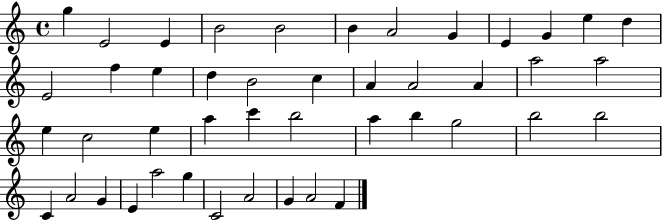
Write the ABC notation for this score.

X:1
T:
M:C
L:1/8
K:C
g2 E4 E2 | B4 B4 | B2 A4 G2 | E2 G2 e2 d2 |
E4 f2 e2 | d2 B4 c2 | A2 A4 A2 | a4 a4 |
e2 c4 e2 | a2 c'2 b4 | a2 b2 g4 | b4 b4 |
C2 A4 G2 | E2 a4 g2 | C4 A4 | G2 A4 F2 |]